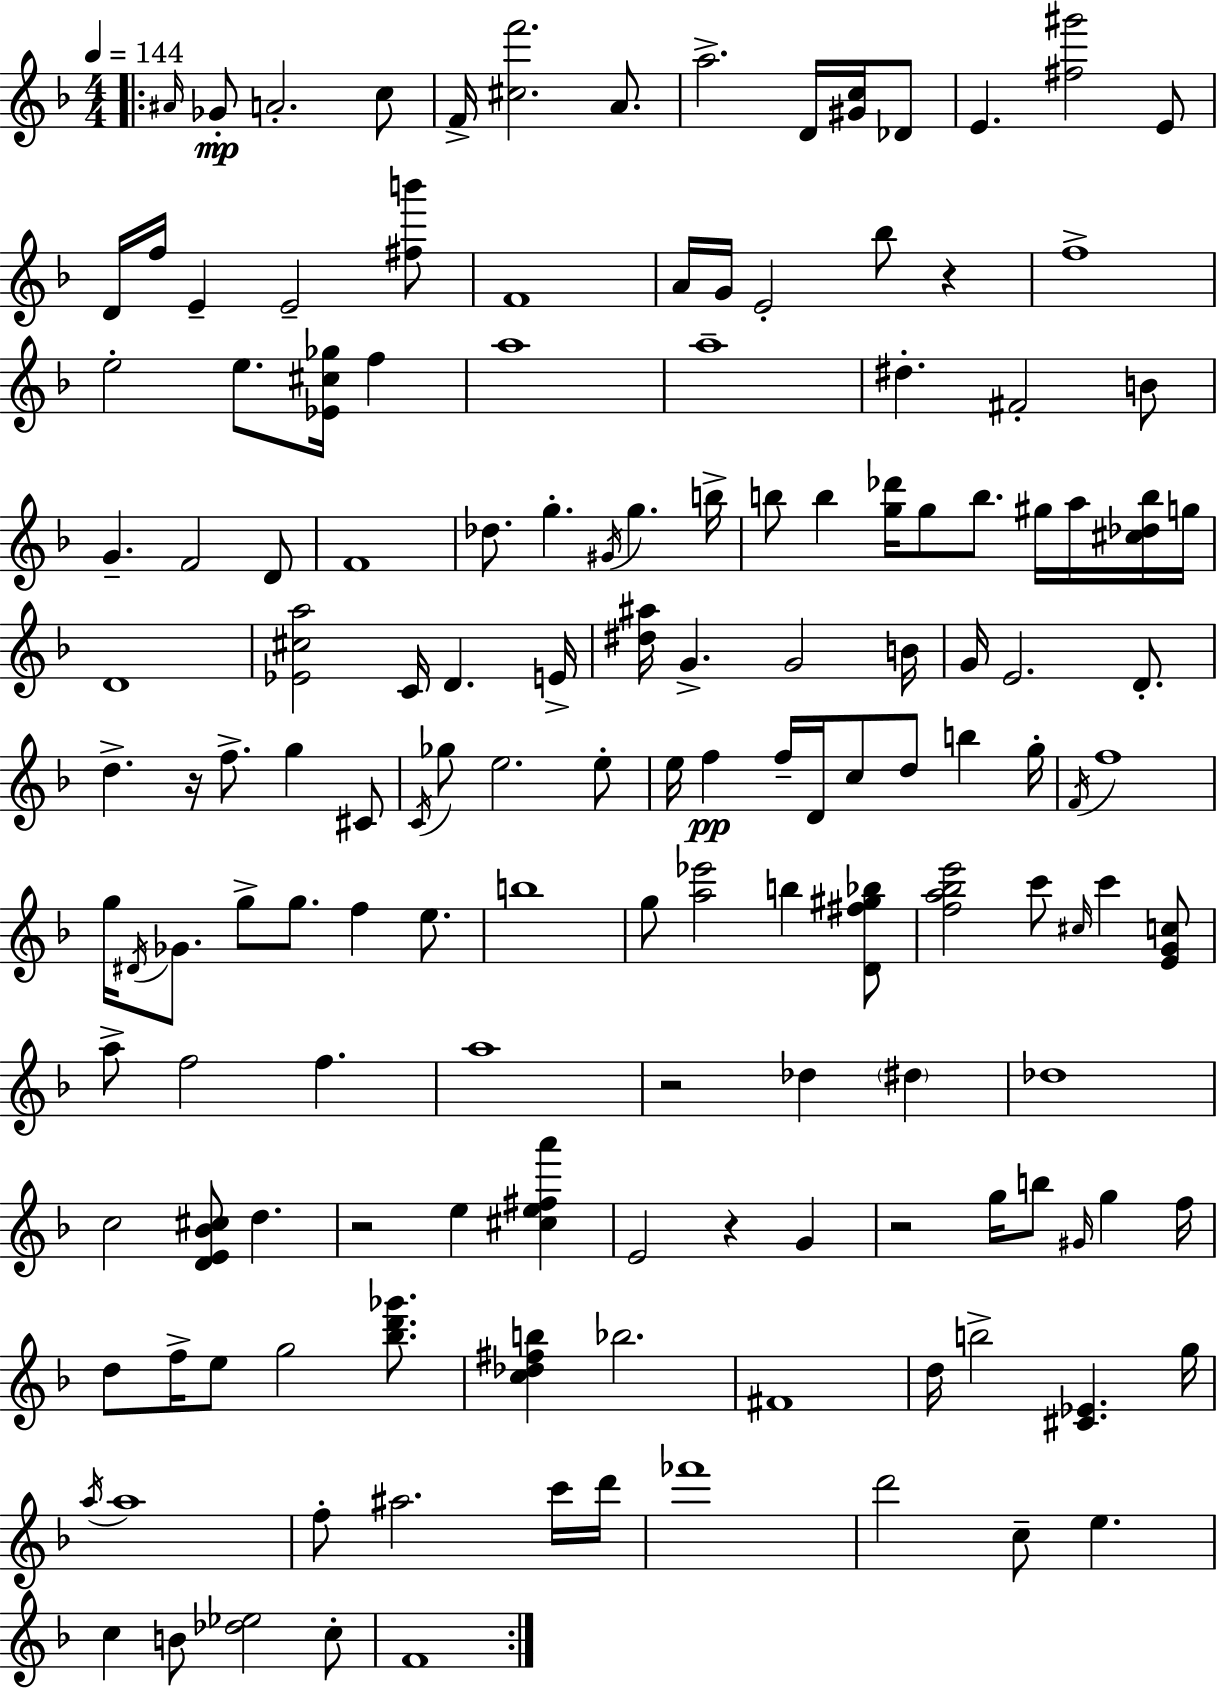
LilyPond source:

{
  \clef treble
  \numericTimeSignature
  \time 4/4
  \key f \major
  \tempo 4 = 144
  \repeat volta 2 { \bar ".|:" \grace { ais'16 }\mp ges'8-. a'2.-. c''8 | f'16-> <cis'' f'''>2. a'8. | a''2.-> d'16 <gis' c''>16 des'8 | e'4. <fis'' gis'''>2 e'8 | \break d'16 f''16 e'4-- e'2-- <fis'' b'''>8 | f'1 | a'16 g'16 e'2-. bes''8 r4 | f''1-> | \break e''2-. e''8. <ees' cis'' ges''>16 f''4 | a''1 | a''1-- | dis''4.-. fis'2-. b'8 | \break g'4.-- f'2 d'8 | f'1 | des''8. g''4.-. \acciaccatura { gis'16 } g''4. b''16-> | b''8 b''4 <g'' des'''>16 g''8 b''8. gis''16 a''16 <cis'' des'' b''>16 g''16 | \break d'1 | <ees' cis'' a''>2 c'16 d'4. e'16-> | <dis'' ais''>16 g'4.-> g'2 b'16 | g'16 e'2. d'8.-. | \break d''4.-> r16 f''8.-> g''4 cis'8 | \acciaccatura { c'16 } ges''8 e''2. e''8-. | e''16 f''4\pp f''16-- d'16 c''8 d''8 b''4 g''16-. | \acciaccatura { f'16 } f''1 | \break g''16 \acciaccatura { dis'16 } ges'8. g''8-> g''8. f''4 e''8. | b''1 | g''8 <a'' ees'''>2 b''4 <d' fis'' gis'' bes''>8 | <f'' a'' bes'' e'''>2 c'''8 \grace { cis''16 } c'''4 <e' g' c''>8 | \break a''8-> f''2 f''4. | a''1 | r2 des''4 \parenthesize dis''4 | des''1 | \break c''2 <d' e' bes' cis''>8 d''4. | r2 e''4 <cis'' e'' fis'' a'''>4 | e'2 r4 g'4 | r2 g''16 b''8 \grace { gis'16 } g''4 f''16 | \break d''8 f''16-> e''8 g''2 <bes'' d''' ges'''>8. | <c'' des'' fis'' b''>4 bes''2. | fis'1 | d''16 b''2-> <cis' ees'>4. g''16 | \break \acciaccatura { a''16 } a''1 | f''8-. ais''2. c'''16 d'''16 | fes'''1 | d'''2 c''8-- e''4. | \break c''4 b'8 <des'' ees''>2 c''8-. | f'1 | }
}